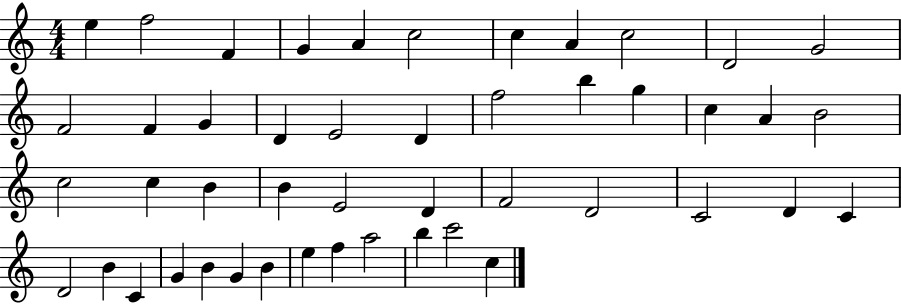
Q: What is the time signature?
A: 4/4